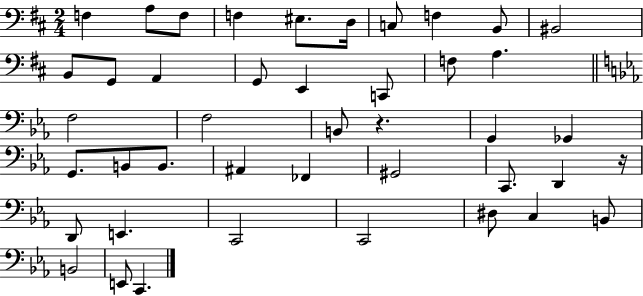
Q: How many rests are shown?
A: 2